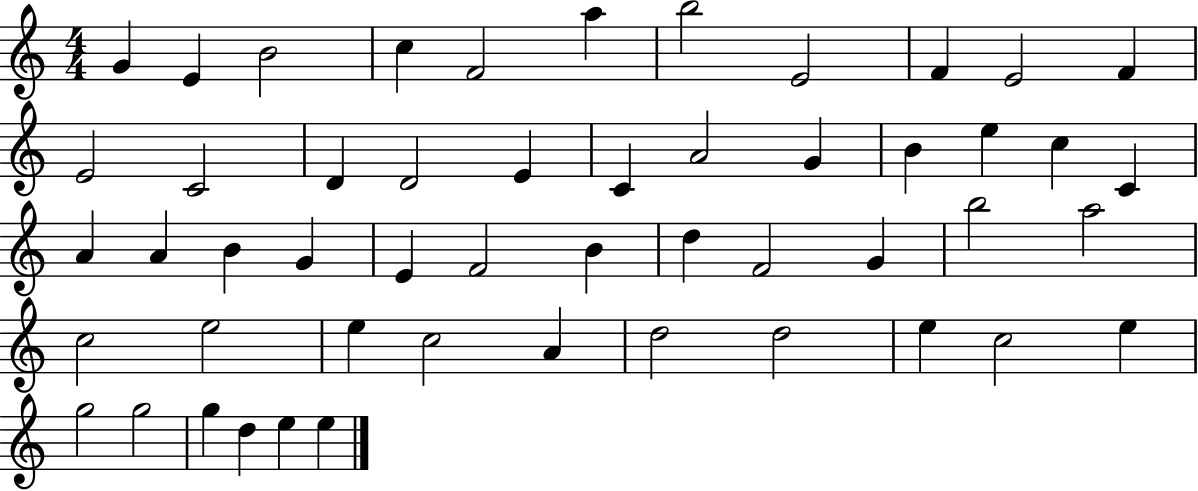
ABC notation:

X:1
T:
M:4/4
L:1/8
K:C
G2 E2 B4 | c2 F4 a2 | b4 E4 | F2 E4 F2 |
E4 C4 | D2 D4 E2 | C2 A4 G2 | B2 e2 c2 C2 |
A2 A2 B2 G2 | E2 F4 B2 | d2 F4 G2 | b4 a4 |
c4 e4 | e2 c4 A2 | d4 d4 | e2 c4 e2 |
g4 g4 | g2 d2 e2 e2 |]